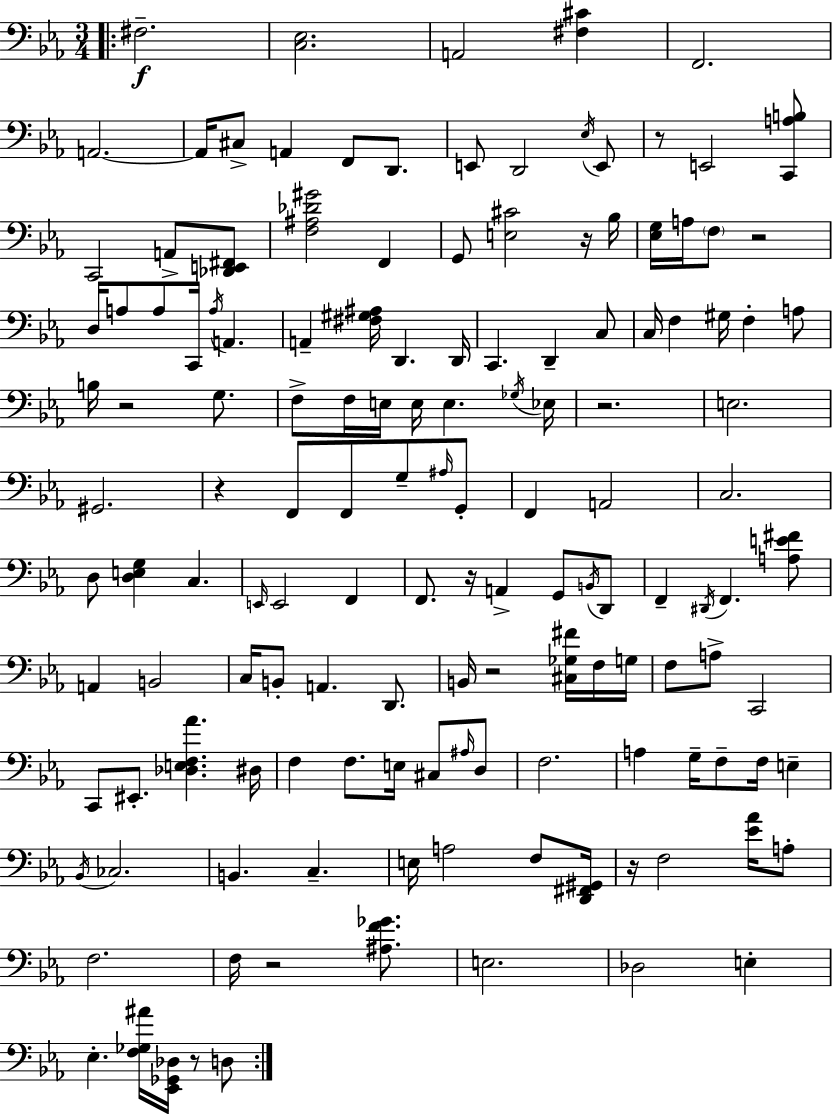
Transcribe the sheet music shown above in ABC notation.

X:1
T:
M:3/4
L:1/8
K:Cm clef=bass
|: !f!!tenuto!^F,6 | [C,E,]6 | =A,,4 [^F,^C]2 | F,,6 |
=A,,6- | =A,,/2 !accent!^C, =A,,2 F,, D,,3/2 | =E,, D,,4 {/_E,/2} =E,, | z =E,,4 [C,,=A,=B,] |
C,,4 !accent!=A,, [_D,,=E,,^F,,] | [F,^A,_D^G]4 F,,2 | G,, [=E,^C]4 z/2 B,/2 | [E,G,]/2 =A,/2 F, z4 |
D,/2 =A, =A, C,,/2 {/=A,/2} =A,,3 | !tenuto!=A,,2 [^F,^G,^A,]/2 D,,3 D,,/2 | C,,3 !tenuto!D,,2 C, | C,/2 F,2 ^G,/2 .F,2 =A, |
=B,/2 z4 G,3/2 | !accent!F, F,/2 =E,/2 =E,/2 =E,3 {/_G,/2} _E,/2 | z6 | =E,6 |
^G,,6 | z2 F,, F,, !tenuto!G, {^A,/2} .G,, | F,,2 =A,,4 | C,6 |
D, [D,=E,G,]2 C,3 | {=E,,/2} =E,,4 F,,2 | F,,3/2 z/2 !accent!=A,,2 G,, {/=B,,/2} D,, | !tenuto!F,,2 {/^D,,/2} F,,3 [=A,=E^F] |
=A,,2 =B,,4 | C,/2 .=B,, =A,,3 D,,3/2 | =B,,/2 z4 [^C,_G,^F]/2 =F,/2 =G,/2 | F, !accent!=A, C,,4 |
C,, .^E,,3/2 [_D,=E,F,A]3 ^D,/2 | F,2 F,3/2 =E,/2 ^C, {^A,/2} D, | F,6 | =A,2 !tenuto!G,/2 !tenuto!F, F,/2 !tenuto!=E,2 |
{/B,,/2} _C,6 | =B,,3 !tenuto!C,3 | =E,/2 =A,4 F, [D,,^F,,^G,,]/2 | z/2 F,4 [EA]/2 .=A, |
F,6 | F,/2 z4 [^A,F_G]3/2 | =E,6 | _D,4 .=E,2 |
.E,3 [F,_G,^A]/2 [E,,_G,,_D,]/2 z =D, :|